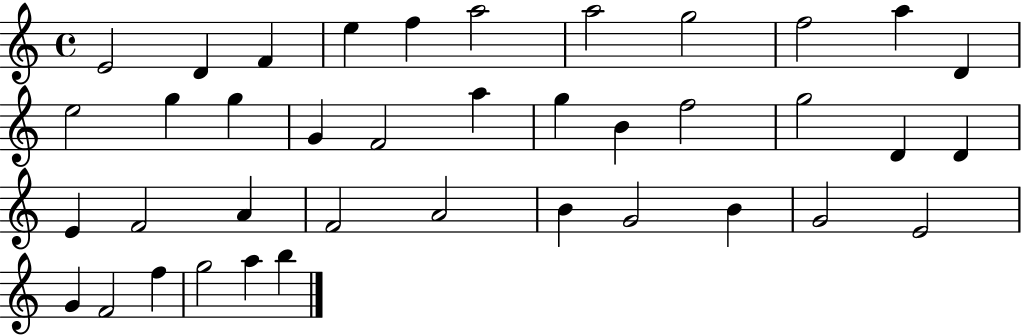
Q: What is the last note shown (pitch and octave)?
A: B5